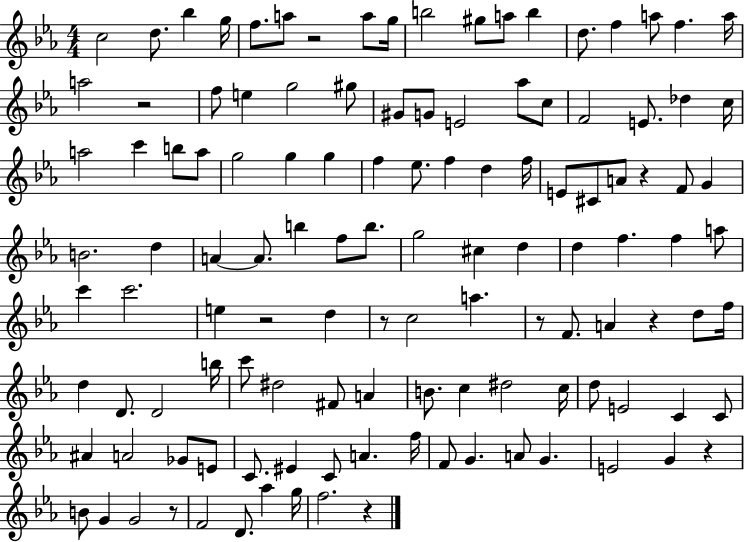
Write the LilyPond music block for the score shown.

{
  \clef treble
  \numericTimeSignature
  \time 4/4
  \key ees \major
  c''2 d''8. bes''4 g''16 | f''8. a''8 r2 a''8 g''16 | b''2 gis''8 a''8 b''4 | d''8. f''4 a''8 f''4. a''16 | \break a''2 r2 | f''8 e''4 g''2 gis''8 | gis'8 g'8 e'2 aes''8 c''8 | f'2 e'8. des''4 c''16 | \break a''2 c'''4 b''8 a''8 | g''2 g''4 g''4 | f''4 ees''8. f''4 d''4 f''16 | e'8 cis'8 a'8 r4 f'8 g'4 | \break b'2. d''4 | a'4~ a'8. b''4 f''8 b''8. | g''2 cis''4 d''4 | d''4 f''4. f''4 a''8 | \break c'''4 c'''2. | e''4 r2 d''4 | r8 c''2 a''4. | r8 f'8. a'4 r4 d''8 f''16 | \break d''4 d'8. d'2 b''16 | c'''8 dis''2 fis'8 a'4 | b'8. c''4 dis''2 c''16 | d''8 e'2 c'4 c'8 | \break ais'4 a'2 ges'8 e'8 | c'8. eis'4 c'8 a'4. f''16 | f'8 g'4. a'8 g'4. | e'2 g'4 r4 | \break b'8 g'4 g'2 r8 | f'2 d'8. aes''4 g''16 | f''2. r4 | \bar "|."
}